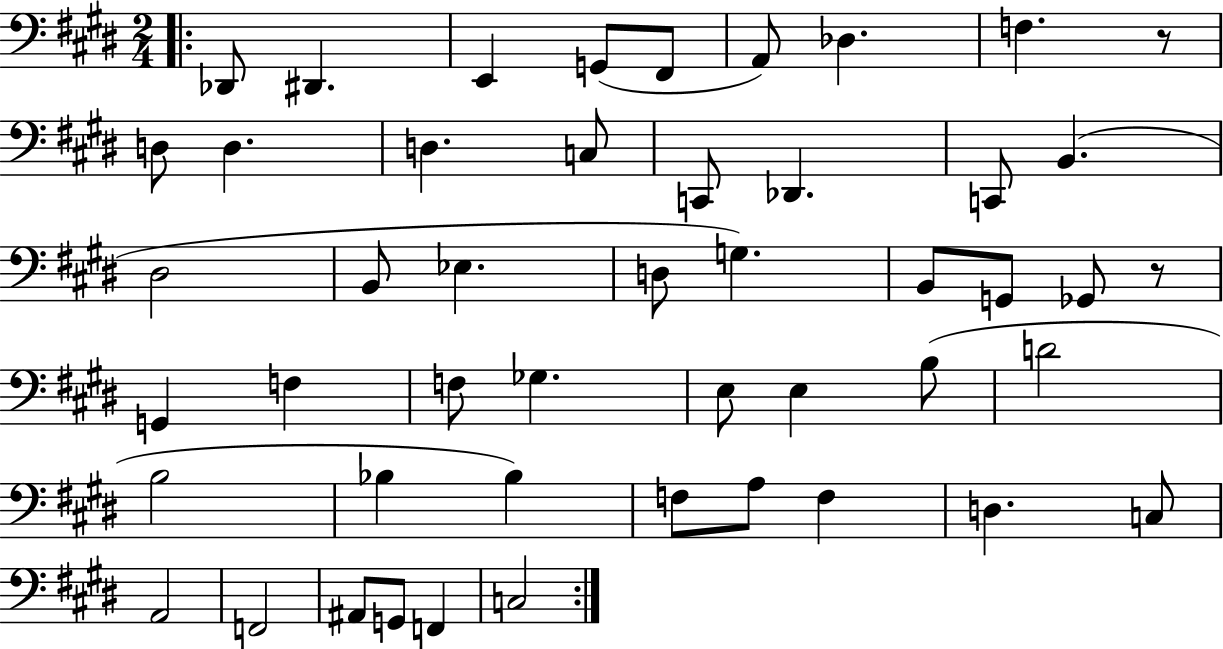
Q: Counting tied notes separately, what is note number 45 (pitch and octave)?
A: F2